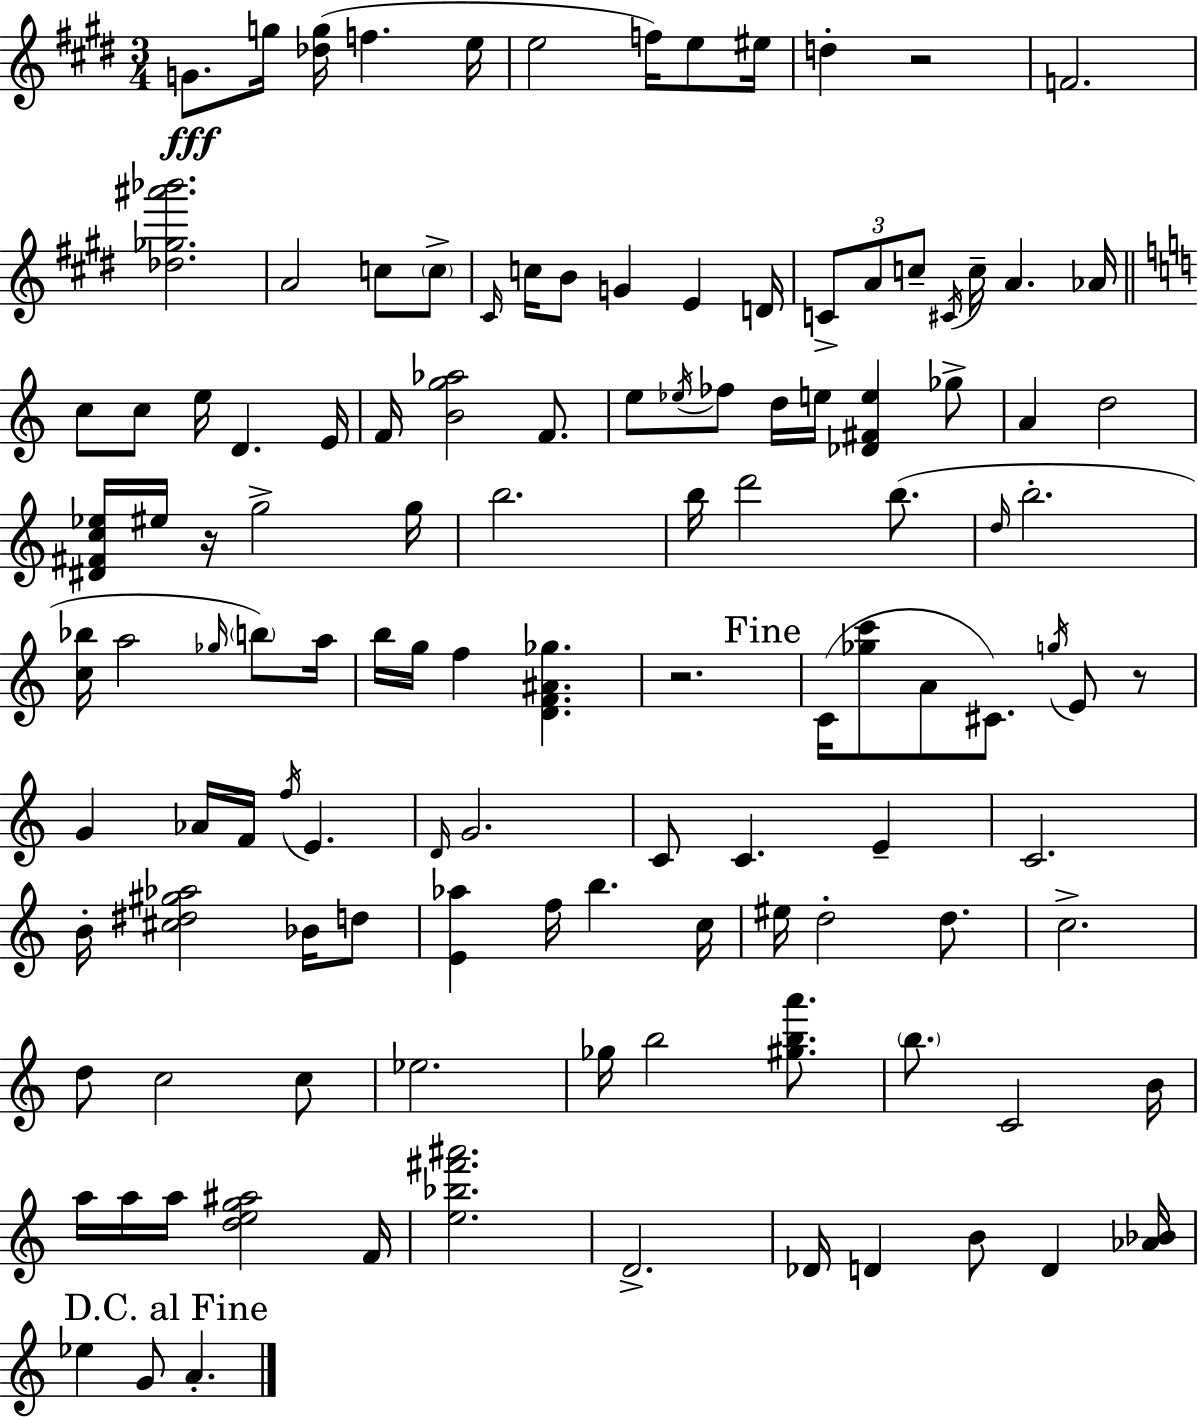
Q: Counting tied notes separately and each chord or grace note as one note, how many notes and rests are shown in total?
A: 122